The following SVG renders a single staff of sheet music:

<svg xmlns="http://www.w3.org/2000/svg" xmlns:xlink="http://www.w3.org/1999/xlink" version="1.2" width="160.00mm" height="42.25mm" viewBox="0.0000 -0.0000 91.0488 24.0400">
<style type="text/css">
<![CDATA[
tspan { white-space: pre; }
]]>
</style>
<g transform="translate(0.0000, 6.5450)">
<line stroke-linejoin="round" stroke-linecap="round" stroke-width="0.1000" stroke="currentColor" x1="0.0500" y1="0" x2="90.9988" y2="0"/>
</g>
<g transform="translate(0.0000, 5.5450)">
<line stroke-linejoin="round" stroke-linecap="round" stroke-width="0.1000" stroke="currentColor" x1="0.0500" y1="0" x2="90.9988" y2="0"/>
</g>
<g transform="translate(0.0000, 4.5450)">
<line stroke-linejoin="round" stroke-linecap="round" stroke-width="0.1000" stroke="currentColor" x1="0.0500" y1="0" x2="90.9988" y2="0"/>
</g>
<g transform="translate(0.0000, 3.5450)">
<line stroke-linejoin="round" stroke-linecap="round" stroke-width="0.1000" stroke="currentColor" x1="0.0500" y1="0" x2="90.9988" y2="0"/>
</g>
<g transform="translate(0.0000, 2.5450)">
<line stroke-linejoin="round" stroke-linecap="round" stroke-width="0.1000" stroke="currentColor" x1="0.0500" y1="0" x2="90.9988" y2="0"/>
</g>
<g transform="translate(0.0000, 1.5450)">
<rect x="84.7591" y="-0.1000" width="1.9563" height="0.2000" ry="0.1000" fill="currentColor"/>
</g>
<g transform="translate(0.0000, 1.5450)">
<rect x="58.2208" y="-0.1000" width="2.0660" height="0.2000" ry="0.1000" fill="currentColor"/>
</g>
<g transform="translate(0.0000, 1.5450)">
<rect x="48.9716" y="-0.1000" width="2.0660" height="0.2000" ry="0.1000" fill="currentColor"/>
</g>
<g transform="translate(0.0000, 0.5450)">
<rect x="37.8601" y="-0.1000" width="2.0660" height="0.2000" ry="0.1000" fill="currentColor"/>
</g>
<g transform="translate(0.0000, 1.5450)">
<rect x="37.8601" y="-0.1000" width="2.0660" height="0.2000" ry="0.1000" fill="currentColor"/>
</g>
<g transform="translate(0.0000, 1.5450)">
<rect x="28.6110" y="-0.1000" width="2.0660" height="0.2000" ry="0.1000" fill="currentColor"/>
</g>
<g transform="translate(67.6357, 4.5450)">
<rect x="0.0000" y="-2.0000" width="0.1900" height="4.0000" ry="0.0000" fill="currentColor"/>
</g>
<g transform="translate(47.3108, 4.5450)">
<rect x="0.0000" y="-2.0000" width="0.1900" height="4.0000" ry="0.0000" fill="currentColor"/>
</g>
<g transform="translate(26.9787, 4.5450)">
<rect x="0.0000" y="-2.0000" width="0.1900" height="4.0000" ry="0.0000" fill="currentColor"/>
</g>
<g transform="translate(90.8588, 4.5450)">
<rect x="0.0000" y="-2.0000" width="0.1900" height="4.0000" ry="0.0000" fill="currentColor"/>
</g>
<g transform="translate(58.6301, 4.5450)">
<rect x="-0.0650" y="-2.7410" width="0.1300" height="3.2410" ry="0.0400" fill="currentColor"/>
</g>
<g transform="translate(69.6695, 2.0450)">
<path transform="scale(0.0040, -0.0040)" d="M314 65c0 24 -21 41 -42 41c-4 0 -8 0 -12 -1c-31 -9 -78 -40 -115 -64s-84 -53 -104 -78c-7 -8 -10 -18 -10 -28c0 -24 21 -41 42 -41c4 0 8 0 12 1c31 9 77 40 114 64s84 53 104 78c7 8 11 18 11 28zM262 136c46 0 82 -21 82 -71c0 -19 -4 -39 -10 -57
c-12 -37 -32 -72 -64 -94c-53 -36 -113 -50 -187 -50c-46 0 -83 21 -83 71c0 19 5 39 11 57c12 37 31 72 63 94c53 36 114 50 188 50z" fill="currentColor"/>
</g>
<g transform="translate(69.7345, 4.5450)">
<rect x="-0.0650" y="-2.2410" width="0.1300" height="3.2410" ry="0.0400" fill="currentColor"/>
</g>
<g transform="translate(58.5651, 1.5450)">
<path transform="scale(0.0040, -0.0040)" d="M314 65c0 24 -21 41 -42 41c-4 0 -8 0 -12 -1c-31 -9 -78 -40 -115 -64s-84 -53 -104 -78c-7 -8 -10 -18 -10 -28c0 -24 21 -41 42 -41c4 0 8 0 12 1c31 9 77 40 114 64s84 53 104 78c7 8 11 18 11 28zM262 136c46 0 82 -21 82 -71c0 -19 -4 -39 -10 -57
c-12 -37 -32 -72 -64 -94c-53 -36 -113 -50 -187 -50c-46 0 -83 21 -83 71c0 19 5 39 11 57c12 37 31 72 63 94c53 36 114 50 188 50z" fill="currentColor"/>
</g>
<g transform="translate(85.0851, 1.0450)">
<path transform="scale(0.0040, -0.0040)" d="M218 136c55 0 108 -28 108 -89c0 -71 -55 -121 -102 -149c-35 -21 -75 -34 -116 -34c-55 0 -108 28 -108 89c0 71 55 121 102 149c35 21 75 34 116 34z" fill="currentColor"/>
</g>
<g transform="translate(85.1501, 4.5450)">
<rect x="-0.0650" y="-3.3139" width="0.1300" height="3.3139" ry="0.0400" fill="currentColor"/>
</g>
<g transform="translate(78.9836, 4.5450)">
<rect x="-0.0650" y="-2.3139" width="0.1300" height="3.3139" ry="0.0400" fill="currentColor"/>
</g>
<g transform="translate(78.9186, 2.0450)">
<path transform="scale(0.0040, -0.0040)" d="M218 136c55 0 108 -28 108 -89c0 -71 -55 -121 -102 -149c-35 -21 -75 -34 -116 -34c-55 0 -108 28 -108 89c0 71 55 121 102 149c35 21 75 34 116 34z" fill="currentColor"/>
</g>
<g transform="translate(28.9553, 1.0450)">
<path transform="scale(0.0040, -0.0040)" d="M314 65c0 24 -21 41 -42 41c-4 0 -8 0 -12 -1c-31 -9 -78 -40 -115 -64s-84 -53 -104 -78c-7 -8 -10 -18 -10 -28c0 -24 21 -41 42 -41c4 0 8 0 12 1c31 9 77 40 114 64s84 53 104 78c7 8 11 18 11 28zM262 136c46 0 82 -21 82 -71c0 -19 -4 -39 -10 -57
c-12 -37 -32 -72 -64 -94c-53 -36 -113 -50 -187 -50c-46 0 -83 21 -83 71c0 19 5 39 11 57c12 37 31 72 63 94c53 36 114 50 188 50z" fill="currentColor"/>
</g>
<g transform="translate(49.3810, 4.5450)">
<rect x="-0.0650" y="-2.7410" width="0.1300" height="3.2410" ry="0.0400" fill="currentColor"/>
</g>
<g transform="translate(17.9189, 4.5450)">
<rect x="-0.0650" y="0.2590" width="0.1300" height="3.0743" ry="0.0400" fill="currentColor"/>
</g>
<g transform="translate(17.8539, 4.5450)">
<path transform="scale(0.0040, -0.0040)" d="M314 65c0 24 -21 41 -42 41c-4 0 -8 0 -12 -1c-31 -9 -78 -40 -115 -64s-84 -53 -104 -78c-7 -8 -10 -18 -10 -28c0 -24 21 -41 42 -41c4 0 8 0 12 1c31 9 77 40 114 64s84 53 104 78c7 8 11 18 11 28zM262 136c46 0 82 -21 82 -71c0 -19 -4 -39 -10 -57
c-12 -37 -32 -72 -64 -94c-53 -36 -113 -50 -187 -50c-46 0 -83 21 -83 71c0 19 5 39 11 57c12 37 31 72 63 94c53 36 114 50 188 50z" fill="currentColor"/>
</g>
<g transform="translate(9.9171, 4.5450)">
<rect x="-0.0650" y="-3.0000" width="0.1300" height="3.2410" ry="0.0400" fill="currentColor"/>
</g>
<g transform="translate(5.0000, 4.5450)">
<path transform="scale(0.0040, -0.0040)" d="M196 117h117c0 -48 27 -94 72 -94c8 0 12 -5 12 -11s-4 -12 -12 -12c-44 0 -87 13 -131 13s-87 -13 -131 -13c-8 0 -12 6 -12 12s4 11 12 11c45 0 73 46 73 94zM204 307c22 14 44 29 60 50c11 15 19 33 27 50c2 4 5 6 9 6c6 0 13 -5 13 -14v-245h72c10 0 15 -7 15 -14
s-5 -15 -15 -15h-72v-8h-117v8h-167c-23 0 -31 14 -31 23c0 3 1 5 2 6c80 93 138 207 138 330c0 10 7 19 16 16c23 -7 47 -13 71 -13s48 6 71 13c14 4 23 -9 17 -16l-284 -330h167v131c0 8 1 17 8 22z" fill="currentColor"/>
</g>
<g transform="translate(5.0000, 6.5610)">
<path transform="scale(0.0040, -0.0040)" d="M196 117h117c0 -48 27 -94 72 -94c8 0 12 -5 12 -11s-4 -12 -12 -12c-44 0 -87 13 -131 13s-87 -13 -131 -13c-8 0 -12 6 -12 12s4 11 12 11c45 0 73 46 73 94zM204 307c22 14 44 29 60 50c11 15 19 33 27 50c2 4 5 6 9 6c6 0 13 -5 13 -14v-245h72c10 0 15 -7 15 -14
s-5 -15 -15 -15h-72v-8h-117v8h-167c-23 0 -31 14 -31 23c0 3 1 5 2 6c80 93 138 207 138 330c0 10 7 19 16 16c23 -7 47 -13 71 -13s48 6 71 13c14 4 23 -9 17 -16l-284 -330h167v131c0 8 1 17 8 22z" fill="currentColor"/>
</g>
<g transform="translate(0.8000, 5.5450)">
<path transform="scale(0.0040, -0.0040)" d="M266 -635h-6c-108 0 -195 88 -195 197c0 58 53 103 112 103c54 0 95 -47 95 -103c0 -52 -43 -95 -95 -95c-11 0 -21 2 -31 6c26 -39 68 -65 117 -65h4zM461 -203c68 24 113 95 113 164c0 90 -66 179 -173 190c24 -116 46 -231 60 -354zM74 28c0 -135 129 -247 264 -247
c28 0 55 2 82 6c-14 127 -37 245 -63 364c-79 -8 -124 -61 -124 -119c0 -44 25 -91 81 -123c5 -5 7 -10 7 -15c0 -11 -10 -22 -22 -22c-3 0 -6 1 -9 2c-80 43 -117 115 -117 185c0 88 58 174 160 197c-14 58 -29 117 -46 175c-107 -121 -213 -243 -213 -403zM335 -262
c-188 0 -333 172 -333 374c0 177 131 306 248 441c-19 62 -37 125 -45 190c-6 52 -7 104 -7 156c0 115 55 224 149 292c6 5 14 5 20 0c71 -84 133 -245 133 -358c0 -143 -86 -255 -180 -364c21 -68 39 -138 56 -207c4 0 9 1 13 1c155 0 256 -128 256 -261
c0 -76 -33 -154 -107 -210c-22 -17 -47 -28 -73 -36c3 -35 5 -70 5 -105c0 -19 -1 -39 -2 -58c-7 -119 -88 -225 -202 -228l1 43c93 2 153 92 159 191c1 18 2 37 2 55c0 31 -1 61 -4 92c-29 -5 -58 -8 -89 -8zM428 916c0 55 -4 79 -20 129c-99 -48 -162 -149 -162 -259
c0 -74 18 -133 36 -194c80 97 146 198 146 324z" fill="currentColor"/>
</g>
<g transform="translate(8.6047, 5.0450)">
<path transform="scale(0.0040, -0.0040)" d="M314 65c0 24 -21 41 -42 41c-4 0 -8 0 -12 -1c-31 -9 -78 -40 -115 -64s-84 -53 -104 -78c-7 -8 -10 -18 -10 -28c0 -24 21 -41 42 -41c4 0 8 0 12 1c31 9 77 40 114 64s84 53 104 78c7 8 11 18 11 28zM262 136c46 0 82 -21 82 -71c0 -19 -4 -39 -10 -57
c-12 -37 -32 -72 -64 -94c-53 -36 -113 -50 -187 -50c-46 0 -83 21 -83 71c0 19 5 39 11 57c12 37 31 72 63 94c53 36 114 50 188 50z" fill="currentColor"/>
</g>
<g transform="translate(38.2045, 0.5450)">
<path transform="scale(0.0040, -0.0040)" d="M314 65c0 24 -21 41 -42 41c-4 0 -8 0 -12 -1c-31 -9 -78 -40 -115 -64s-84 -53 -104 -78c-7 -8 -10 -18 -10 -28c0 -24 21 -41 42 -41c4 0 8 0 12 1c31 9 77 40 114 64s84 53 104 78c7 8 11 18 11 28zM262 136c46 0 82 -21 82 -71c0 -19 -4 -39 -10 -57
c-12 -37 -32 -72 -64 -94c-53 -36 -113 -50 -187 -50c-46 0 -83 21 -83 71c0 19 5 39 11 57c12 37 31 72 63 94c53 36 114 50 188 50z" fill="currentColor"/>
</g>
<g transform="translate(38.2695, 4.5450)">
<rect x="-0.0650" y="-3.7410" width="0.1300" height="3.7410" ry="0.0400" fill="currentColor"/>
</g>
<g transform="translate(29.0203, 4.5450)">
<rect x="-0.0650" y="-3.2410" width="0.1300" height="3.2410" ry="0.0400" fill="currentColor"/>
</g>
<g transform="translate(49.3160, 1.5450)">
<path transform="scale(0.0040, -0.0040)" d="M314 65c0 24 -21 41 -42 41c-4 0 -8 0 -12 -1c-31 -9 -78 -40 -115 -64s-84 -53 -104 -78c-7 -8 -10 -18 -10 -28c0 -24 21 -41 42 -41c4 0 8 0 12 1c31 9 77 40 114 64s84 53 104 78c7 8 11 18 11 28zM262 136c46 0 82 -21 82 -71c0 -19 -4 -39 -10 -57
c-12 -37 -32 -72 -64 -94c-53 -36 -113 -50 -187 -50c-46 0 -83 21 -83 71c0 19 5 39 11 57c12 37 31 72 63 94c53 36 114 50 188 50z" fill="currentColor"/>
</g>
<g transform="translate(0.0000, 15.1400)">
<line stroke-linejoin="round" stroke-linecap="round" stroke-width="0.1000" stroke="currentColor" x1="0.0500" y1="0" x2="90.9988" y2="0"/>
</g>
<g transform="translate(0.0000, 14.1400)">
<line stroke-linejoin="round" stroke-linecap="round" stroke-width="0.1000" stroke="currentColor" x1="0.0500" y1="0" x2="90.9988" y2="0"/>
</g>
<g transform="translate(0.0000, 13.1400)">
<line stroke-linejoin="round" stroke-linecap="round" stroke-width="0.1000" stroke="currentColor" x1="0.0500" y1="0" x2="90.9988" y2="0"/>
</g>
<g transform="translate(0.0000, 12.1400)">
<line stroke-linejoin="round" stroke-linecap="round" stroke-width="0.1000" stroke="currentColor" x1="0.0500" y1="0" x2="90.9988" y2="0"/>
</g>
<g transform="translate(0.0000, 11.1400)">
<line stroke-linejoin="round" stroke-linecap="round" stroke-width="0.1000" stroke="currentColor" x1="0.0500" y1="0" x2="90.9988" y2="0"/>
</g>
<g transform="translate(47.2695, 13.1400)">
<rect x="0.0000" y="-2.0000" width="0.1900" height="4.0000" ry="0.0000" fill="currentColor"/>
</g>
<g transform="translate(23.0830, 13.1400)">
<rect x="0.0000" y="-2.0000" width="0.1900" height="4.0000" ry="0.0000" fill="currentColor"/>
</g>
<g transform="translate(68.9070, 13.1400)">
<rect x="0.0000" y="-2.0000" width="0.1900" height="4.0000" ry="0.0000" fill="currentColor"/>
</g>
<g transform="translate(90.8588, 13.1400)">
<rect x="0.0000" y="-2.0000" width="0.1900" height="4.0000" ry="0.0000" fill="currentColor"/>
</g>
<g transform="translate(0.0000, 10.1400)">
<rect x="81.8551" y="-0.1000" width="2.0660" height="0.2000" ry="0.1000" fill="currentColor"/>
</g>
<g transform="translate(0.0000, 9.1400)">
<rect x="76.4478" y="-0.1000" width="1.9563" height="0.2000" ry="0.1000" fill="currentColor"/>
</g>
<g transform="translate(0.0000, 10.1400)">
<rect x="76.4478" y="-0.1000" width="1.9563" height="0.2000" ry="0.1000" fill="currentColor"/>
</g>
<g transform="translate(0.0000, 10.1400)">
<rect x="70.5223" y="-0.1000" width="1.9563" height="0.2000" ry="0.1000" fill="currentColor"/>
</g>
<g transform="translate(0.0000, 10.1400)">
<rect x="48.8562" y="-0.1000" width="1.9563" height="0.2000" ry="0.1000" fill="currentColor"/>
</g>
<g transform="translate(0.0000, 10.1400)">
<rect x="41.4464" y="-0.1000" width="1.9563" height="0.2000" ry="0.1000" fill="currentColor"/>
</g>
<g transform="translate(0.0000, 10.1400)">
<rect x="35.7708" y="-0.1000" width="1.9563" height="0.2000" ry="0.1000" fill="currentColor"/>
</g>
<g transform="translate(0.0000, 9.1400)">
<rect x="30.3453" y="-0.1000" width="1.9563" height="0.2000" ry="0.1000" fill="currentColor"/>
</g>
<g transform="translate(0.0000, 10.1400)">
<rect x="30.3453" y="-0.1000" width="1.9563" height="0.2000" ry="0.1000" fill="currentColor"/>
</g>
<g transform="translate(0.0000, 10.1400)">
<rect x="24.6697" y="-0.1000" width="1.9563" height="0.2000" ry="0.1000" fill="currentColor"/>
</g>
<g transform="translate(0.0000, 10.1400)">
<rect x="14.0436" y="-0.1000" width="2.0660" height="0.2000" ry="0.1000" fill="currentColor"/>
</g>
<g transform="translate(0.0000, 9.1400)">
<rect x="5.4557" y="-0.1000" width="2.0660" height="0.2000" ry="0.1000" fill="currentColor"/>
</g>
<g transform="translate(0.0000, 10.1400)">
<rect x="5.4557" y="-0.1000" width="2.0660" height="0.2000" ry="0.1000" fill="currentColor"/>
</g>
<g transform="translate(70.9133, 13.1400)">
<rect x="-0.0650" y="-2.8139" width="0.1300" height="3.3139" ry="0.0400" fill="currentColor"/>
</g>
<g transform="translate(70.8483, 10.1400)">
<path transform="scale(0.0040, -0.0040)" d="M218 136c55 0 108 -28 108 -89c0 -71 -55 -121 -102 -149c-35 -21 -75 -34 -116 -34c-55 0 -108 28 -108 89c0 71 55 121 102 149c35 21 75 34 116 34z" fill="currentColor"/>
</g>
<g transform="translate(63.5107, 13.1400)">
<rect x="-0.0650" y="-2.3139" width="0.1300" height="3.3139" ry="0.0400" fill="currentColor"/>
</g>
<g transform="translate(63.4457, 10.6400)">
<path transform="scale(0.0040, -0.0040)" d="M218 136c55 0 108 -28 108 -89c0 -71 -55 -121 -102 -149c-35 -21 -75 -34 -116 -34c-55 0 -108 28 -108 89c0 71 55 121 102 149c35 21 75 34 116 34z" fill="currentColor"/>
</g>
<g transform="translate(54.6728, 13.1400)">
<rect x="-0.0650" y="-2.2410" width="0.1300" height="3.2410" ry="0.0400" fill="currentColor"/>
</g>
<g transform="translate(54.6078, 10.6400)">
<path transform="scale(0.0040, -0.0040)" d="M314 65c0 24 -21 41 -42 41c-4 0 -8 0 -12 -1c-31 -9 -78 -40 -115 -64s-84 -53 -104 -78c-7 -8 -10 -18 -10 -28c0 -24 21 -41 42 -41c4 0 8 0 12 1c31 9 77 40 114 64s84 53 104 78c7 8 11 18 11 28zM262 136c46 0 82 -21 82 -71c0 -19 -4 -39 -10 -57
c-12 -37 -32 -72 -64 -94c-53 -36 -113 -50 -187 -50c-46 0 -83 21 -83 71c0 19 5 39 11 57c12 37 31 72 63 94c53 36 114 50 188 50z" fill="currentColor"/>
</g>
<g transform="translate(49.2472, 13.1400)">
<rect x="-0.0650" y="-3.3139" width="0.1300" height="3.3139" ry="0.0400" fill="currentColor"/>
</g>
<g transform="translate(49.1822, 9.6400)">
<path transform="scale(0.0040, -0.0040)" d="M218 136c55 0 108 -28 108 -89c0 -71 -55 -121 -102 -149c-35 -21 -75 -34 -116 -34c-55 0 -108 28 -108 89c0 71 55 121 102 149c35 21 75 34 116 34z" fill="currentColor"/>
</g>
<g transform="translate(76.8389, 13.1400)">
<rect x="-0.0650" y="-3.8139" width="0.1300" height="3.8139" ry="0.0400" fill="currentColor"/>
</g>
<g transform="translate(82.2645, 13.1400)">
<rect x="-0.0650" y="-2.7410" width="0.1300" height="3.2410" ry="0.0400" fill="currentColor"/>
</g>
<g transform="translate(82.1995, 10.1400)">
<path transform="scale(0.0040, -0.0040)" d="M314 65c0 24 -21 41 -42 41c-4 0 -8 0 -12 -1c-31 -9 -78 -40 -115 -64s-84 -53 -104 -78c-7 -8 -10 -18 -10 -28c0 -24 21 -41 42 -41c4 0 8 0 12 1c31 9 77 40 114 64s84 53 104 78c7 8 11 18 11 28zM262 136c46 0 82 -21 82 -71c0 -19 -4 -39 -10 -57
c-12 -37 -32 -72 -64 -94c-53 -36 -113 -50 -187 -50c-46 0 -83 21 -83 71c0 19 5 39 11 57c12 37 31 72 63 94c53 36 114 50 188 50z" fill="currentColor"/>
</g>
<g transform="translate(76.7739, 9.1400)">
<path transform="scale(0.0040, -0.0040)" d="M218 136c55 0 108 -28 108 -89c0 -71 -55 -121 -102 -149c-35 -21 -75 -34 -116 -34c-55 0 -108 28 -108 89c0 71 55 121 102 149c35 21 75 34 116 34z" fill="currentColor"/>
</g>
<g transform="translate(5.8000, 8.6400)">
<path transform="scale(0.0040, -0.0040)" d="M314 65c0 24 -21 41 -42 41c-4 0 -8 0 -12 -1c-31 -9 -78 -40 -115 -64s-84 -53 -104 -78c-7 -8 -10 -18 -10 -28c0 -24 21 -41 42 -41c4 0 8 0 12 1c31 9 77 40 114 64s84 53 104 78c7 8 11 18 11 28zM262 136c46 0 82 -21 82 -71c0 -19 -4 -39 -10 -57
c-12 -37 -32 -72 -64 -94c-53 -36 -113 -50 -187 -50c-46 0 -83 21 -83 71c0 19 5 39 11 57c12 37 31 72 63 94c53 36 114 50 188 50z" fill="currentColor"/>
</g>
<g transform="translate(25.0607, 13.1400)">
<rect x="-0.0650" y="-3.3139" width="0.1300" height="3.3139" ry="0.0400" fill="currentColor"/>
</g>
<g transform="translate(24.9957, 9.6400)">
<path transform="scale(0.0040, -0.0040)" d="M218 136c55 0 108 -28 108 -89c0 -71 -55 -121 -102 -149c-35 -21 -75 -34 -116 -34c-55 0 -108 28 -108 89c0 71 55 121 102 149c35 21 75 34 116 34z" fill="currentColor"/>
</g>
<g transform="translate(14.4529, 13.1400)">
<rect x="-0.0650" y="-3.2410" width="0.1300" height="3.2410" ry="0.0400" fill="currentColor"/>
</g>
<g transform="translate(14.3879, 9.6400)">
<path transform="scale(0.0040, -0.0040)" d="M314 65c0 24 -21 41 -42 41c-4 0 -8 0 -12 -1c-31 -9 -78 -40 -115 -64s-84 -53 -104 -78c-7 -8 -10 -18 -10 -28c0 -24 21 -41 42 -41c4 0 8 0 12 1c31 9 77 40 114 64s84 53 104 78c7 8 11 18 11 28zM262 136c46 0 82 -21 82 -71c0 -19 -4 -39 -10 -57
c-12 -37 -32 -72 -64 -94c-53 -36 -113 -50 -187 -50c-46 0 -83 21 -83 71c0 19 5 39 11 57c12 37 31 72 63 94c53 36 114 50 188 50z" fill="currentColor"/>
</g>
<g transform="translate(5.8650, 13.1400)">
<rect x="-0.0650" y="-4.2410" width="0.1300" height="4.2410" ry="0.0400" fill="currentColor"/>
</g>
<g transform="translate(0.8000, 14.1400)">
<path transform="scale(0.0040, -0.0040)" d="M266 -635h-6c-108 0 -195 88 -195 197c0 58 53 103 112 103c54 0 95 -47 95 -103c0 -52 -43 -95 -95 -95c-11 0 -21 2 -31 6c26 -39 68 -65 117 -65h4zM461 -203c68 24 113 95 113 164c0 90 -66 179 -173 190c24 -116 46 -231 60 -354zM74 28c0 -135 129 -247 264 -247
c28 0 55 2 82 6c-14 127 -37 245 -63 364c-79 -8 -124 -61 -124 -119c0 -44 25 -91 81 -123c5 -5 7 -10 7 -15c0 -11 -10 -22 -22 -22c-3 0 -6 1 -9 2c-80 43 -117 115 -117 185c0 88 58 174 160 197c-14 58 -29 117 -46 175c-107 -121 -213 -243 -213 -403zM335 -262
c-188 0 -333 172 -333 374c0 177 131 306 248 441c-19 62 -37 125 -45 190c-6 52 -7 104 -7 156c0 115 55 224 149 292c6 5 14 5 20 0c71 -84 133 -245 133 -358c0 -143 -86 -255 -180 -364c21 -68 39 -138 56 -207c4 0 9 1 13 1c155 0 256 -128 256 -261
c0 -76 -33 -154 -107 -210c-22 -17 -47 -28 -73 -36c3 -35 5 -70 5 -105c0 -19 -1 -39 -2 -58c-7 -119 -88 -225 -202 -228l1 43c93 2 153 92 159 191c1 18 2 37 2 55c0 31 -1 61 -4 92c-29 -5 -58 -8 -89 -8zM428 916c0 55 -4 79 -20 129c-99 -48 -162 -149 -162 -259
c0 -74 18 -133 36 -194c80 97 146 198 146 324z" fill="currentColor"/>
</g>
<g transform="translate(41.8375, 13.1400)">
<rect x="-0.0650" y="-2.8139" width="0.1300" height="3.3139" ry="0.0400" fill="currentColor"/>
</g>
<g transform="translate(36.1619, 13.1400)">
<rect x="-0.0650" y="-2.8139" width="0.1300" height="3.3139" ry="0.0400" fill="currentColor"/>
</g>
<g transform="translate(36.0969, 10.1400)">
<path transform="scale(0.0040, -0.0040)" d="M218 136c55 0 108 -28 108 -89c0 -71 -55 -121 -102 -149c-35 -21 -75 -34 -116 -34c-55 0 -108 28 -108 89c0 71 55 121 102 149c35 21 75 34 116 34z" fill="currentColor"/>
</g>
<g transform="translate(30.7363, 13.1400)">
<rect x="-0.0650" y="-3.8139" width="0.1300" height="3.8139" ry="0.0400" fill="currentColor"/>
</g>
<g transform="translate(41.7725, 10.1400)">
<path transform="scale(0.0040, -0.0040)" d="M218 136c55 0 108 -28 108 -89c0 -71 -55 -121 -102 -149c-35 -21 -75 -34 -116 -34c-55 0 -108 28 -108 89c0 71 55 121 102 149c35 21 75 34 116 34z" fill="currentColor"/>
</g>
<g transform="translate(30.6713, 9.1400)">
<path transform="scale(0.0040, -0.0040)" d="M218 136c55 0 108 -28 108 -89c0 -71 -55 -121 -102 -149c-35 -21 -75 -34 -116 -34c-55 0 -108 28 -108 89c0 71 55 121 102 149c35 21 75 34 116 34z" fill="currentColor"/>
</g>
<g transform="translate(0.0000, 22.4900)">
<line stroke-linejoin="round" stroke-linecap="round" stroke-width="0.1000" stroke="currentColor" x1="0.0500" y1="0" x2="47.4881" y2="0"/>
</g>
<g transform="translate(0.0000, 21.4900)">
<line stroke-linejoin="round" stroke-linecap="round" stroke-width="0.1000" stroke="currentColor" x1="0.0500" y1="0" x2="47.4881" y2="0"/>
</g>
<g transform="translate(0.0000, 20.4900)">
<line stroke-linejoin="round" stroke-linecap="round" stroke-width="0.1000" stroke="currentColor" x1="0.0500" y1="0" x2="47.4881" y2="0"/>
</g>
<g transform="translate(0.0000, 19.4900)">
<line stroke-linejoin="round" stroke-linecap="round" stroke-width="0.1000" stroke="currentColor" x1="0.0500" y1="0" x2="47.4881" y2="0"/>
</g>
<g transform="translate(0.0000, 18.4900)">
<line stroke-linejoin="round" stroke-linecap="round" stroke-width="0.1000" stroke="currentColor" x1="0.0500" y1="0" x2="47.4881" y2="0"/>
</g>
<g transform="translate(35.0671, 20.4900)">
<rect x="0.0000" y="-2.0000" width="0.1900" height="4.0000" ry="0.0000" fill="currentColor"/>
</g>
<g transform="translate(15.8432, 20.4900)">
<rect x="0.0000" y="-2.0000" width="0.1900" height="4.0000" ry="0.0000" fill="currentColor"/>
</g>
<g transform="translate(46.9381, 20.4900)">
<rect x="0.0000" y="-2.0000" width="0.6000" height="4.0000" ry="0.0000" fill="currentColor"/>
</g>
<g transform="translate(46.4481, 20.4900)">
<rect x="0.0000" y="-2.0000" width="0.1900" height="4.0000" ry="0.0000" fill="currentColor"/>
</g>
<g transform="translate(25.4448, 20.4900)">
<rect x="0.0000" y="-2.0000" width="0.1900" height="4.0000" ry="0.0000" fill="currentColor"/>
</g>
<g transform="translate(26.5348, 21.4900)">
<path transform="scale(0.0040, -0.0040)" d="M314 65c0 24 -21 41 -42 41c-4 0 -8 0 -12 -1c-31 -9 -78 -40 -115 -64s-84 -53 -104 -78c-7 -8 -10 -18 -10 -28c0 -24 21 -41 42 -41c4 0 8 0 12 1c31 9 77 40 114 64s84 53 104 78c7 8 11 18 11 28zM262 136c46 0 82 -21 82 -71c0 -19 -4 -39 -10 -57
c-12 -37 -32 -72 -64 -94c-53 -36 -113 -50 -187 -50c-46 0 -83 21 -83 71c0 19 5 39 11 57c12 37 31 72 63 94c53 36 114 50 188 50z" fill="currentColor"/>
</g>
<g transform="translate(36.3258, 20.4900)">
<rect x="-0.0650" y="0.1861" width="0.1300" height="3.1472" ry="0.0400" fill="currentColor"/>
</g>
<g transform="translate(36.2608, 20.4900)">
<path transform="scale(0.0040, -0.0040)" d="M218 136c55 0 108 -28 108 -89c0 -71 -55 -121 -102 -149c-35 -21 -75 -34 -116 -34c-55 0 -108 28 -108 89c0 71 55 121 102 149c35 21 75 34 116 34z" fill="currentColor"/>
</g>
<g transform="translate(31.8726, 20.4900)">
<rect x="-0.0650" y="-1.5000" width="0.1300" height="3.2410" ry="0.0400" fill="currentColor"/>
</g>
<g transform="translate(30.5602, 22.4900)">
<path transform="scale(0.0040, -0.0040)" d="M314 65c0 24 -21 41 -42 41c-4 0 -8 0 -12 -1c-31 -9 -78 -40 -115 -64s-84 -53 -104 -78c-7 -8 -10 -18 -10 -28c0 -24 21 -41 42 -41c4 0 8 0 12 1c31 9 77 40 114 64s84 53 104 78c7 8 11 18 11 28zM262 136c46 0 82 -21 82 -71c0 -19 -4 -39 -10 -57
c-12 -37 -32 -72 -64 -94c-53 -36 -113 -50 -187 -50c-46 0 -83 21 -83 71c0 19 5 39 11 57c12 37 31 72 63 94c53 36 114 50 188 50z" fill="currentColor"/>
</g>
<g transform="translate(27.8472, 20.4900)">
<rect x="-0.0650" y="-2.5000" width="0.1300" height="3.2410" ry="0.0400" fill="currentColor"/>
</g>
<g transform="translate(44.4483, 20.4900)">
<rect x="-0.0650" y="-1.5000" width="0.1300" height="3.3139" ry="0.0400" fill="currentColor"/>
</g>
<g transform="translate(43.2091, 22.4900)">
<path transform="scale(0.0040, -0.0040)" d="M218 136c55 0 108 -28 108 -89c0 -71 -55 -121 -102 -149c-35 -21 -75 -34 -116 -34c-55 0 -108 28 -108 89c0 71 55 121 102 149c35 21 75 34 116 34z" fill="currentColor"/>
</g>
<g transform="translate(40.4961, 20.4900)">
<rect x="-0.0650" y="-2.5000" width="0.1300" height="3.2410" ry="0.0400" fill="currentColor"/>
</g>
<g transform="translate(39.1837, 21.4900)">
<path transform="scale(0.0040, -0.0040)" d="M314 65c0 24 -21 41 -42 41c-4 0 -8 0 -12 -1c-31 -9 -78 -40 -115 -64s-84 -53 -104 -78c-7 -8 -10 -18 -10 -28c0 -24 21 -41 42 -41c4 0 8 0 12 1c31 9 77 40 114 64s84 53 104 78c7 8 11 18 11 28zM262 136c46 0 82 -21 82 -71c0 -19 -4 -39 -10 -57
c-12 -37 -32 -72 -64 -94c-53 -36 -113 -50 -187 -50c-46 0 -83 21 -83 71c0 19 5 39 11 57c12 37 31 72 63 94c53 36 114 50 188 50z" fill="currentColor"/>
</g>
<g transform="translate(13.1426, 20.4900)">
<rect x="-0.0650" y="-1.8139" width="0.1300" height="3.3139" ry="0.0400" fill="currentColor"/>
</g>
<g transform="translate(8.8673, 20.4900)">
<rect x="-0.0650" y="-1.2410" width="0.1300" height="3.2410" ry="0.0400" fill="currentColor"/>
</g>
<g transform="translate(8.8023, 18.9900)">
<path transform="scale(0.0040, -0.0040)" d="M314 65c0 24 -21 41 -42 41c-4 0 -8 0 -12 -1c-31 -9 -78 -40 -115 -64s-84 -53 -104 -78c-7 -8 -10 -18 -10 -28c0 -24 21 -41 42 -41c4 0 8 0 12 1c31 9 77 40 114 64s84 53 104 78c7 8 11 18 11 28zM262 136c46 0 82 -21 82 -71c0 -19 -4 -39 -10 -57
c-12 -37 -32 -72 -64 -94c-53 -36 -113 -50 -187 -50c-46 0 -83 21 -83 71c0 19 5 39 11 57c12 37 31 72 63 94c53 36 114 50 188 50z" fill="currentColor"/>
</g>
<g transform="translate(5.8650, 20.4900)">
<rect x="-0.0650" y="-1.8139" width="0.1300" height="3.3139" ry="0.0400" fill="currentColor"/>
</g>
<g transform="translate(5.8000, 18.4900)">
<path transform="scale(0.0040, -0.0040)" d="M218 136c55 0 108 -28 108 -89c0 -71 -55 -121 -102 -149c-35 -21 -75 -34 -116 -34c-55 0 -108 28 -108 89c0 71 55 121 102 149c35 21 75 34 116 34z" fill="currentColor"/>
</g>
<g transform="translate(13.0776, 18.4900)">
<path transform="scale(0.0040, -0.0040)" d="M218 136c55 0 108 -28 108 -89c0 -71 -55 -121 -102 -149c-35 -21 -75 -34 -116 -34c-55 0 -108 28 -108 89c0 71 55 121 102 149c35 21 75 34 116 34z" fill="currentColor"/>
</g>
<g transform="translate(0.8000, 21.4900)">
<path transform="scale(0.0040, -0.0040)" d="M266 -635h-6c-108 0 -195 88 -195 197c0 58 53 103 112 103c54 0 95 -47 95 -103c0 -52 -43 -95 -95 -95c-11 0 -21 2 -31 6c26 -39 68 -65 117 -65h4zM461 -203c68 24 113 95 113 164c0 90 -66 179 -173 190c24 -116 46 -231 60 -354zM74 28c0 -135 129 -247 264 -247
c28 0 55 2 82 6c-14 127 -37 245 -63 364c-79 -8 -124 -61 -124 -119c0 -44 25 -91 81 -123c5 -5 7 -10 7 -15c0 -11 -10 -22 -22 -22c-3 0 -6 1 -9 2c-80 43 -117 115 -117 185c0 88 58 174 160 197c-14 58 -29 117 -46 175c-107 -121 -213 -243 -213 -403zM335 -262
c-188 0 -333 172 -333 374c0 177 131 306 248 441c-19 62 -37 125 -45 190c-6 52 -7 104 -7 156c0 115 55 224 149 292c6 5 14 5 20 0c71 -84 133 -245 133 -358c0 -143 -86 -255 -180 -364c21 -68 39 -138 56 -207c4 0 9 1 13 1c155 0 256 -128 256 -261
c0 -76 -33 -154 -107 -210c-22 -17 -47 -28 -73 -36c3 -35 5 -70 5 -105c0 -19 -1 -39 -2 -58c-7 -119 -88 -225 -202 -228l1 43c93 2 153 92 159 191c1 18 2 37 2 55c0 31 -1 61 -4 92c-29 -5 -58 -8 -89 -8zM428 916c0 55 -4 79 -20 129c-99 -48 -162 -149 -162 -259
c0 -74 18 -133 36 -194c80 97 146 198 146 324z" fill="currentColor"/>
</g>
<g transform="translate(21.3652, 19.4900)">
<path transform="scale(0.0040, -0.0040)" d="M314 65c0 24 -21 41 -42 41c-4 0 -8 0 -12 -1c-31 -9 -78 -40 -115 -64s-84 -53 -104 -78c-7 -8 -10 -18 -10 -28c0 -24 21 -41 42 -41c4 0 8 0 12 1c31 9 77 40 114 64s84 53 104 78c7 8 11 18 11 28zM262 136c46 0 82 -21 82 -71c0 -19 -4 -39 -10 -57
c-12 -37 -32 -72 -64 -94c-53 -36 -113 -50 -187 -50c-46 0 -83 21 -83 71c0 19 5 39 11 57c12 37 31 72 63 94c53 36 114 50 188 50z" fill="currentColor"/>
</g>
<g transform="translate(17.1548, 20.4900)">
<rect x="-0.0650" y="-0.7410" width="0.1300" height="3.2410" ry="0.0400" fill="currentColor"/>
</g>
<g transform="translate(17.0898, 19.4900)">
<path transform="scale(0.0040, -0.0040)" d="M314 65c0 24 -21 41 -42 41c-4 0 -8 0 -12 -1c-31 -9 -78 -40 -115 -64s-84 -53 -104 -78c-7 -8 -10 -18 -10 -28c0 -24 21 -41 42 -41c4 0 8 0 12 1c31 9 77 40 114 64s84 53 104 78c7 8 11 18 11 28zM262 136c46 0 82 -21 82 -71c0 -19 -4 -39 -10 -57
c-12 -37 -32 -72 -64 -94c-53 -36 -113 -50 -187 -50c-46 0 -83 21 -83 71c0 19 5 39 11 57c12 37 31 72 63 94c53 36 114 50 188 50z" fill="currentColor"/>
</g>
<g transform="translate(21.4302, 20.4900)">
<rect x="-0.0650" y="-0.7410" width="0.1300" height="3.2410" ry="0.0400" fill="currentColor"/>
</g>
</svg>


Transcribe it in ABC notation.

X:1
T:
M:4/4
L:1/8
K:C
A4 B4 | b4 c'4 | a4 a4 | g4 g2 b2 |
d'4 b4 | b2 c'2 a2 a2 | b2 g4 g2 | a2 c'2 a4 |
f2 e4 f2 | d4 d4 | G4 E4 | B2 G4 E2 |]